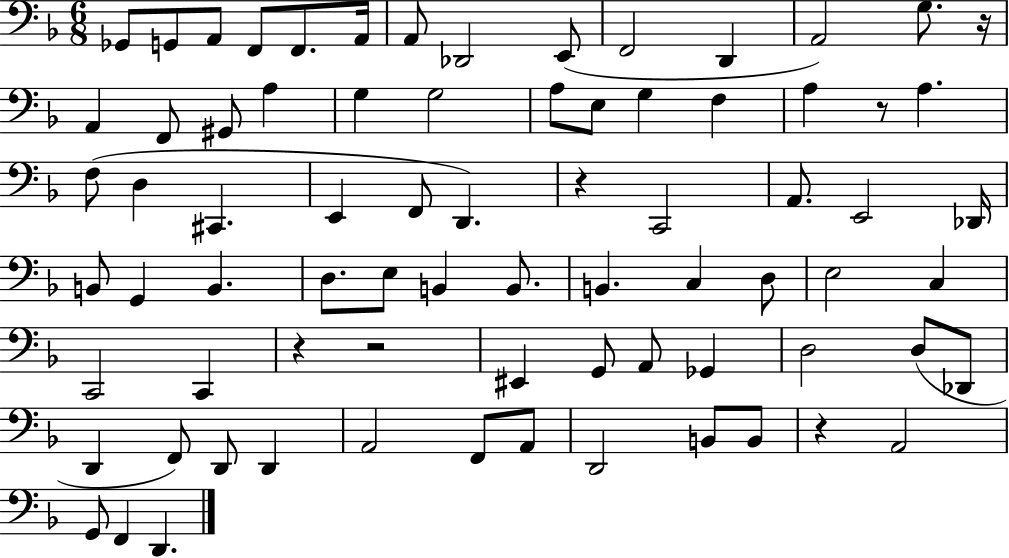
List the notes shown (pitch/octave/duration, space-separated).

Gb2/e G2/e A2/e F2/e F2/e. A2/s A2/e Db2/h E2/e F2/h D2/q A2/h G3/e. R/s A2/q F2/e G#2/e A3/q G3/q G3/h A3/e E3/e G3/q F3/q A3/q R/e A3/q. F3/e D3/q C#2/q. E2/q F2/e D2/q. R/q C2/h A2/e. E2/h Db2/s B2/e G2/q B2/q. D3/e. E3/e B2/q B2/e. B2/q. C3/q D3/e E3/h C3/q C2/h C2/q R/q R/h E#2/q G2/e A2/e Gb2/q D3/h D3/e Db2/e D2/q F2/e D2/e D2/q A2/h F2/e A2/e D2/h B2/e B2/e R/q A2/h G2/e F2/q D2/q.